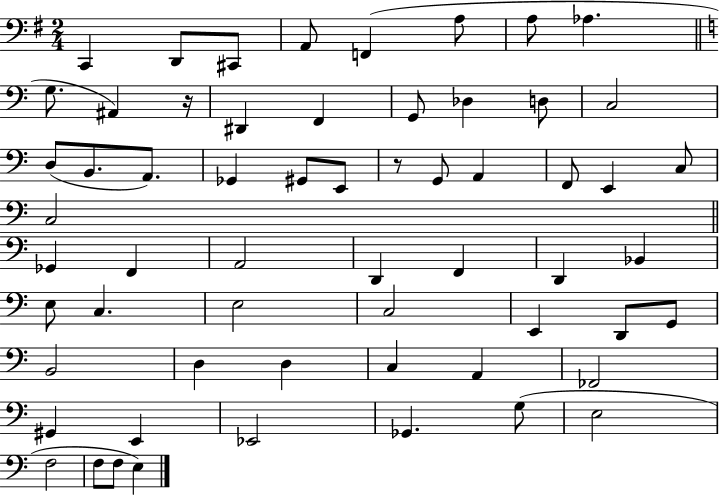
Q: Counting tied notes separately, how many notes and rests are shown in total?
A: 60